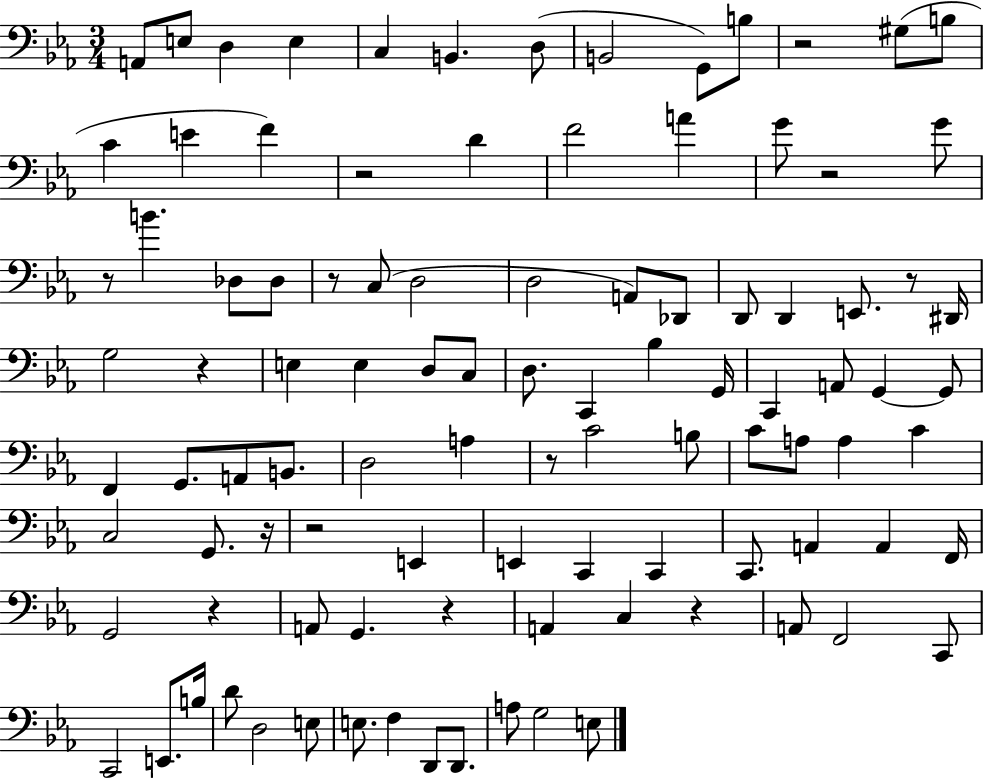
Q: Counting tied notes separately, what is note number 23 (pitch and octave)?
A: Db3